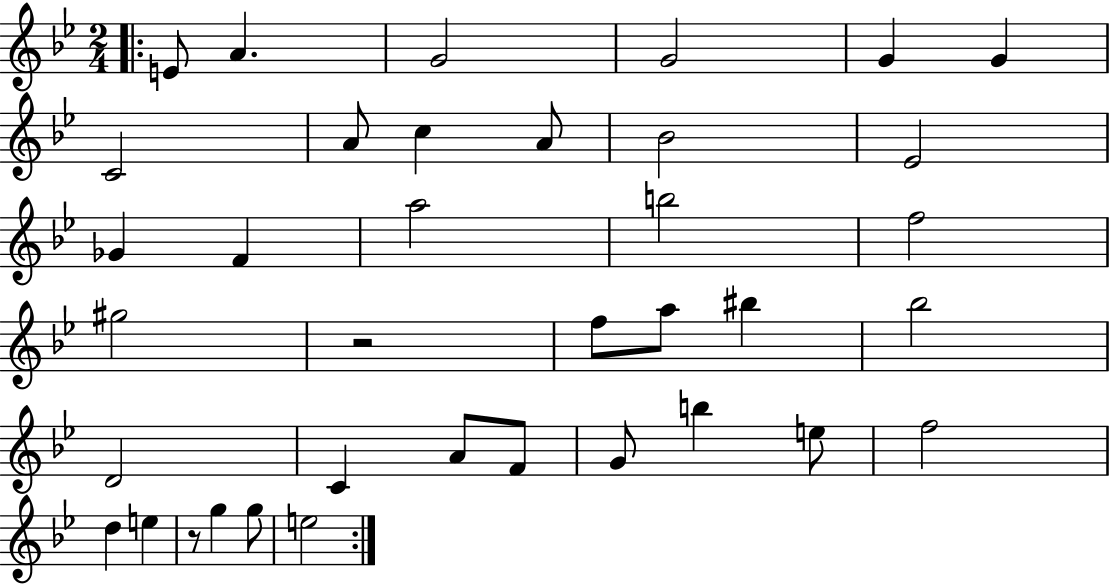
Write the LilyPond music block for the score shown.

{
  \clef treble
  \numericTimeSignature
  \time 2/4
  \key bes \major
  \repeat volta 2 { \bar ".|:" e'8 a'4. | g'2 | g'2 | g'4 g'4 | \break c'2 | a'8 c''4 a'8 | bes'2 | ees'2 | \break ges'4 f'4 | a''2 | b''2 | f''2 | \break gis''2 | r2 | f''8 a''8 bis''4 | bes''2 | \break d'2 | c'4 a'8 f'8 | g'8 b''4 e''8 | f''2 | \break d''4 e''4 | r8 g''4 g''8 | e''2 | }
}